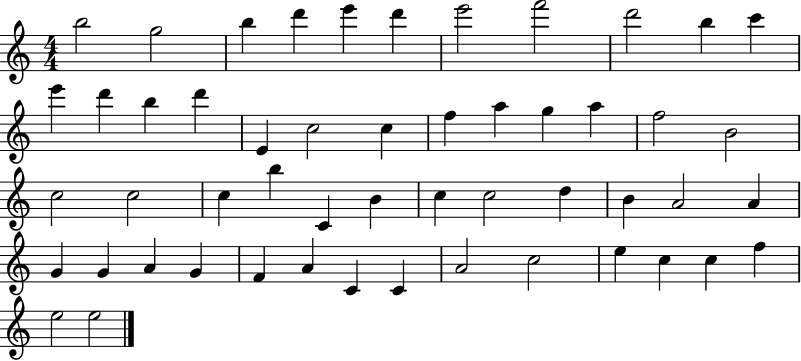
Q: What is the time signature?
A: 4/4